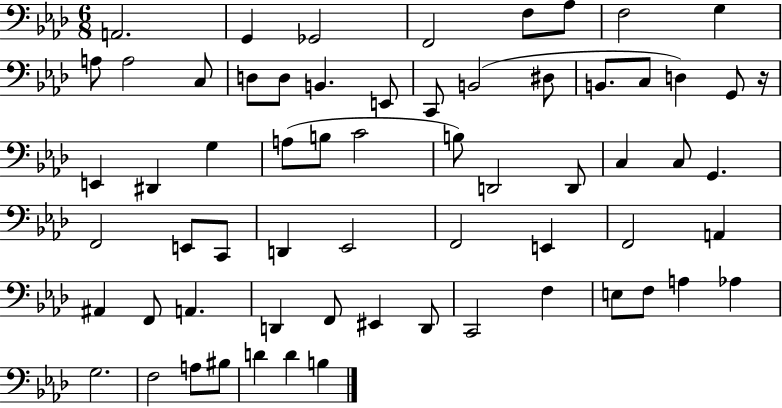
A2/h. G2/q Gb2/h F2/h F3/e Ab3/e F3/h G3/q A3/e A3/h C3/e D3/e D3/e B2/q. E2/e C2/e B2/h D#3/e B2/e. C3/e D3/q G2/e R/s E2/q D#2/q G3/q A3/e B3/e C4/h B3/e D2/h D2/e C3/q C3/e G2/q. F2/h E2/e C2/e D2/q Eb2/h F2/h E2/q F2/h A2/q A#2/q F2/e A2/q. D2/q F2/e E#2/q D2/e C2/h F3/q E3/e F3/e A3/q Ab3/q G3/h. F3/h A3/e B#3/e D4/q D4/q B3/q